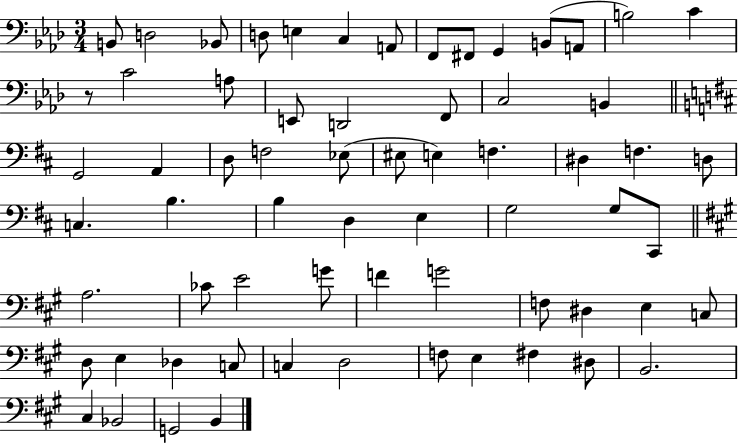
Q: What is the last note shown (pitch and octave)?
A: B2